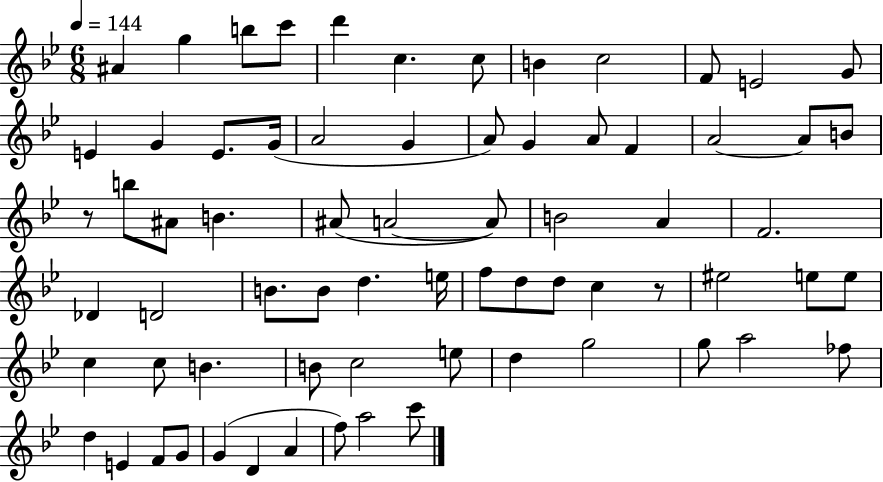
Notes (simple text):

A#4/q G5/q B5/e C6/e D6/q C5/q. C5/e B4/q C5/h F4/e E4/h G4/e E4/q G4/q E4/e. G4/s A4/h G4/q A4/e G4/q A4/e F4/q A4/h A4/e B4/e R/e B5/e A#4/e B4/q. A#4/e A4/h A4/e B4/h A4/q F4/h. Db4/q D4/h B4/e. B4/e D5/q. E5/s F5/e D5/e D5/e C5/q R/e E#5/h E5/e E5/e C5/q C5/e B4/q. B4/e C5/h E5/e D5/q G5/h G5/e A5/h Fb5/e D5/q E4/q F4/e G4/e G4/q D4/q A4/q F5/e A5/h C6/e